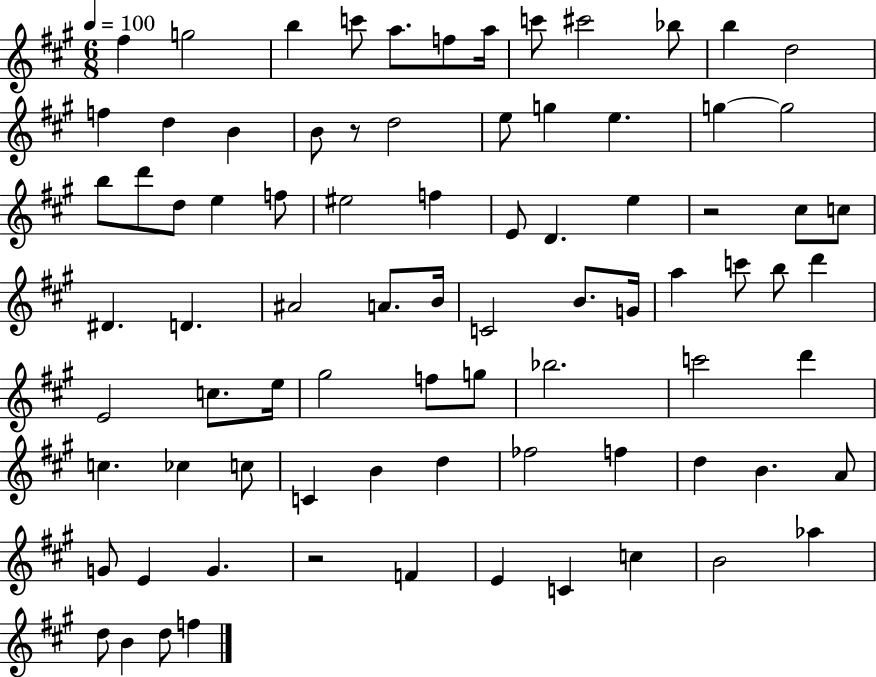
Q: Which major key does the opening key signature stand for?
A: A major